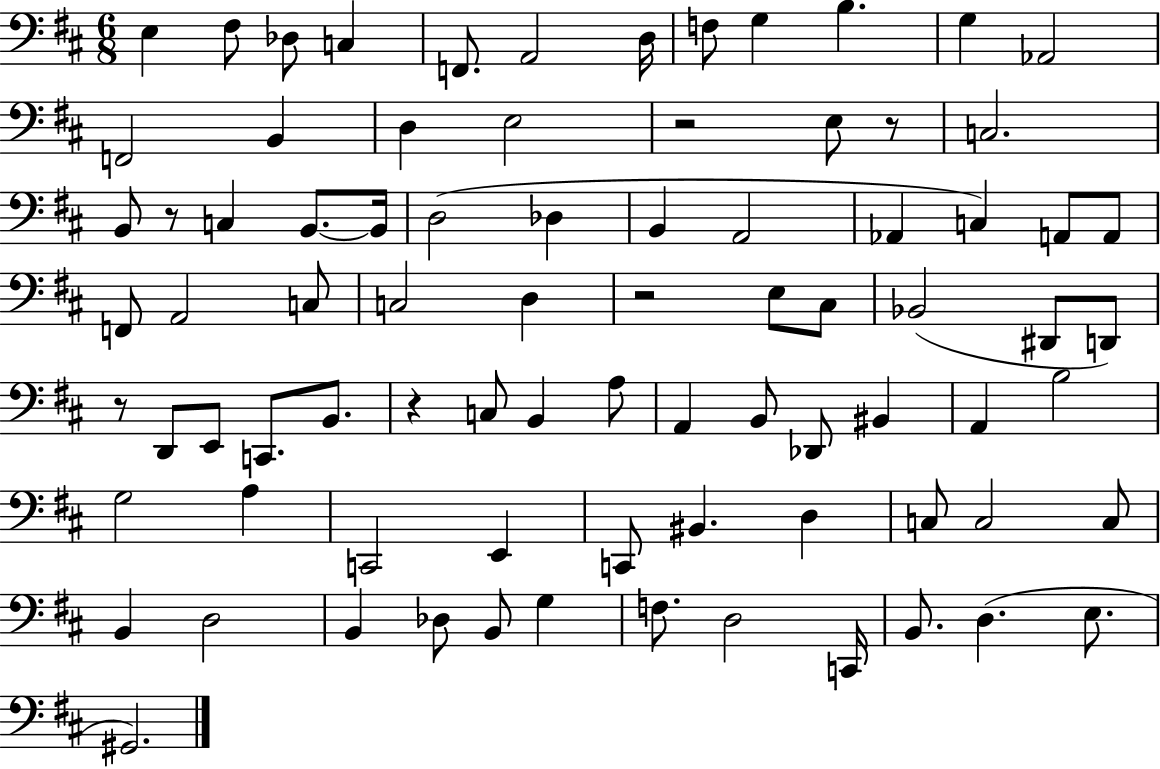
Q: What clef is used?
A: bass